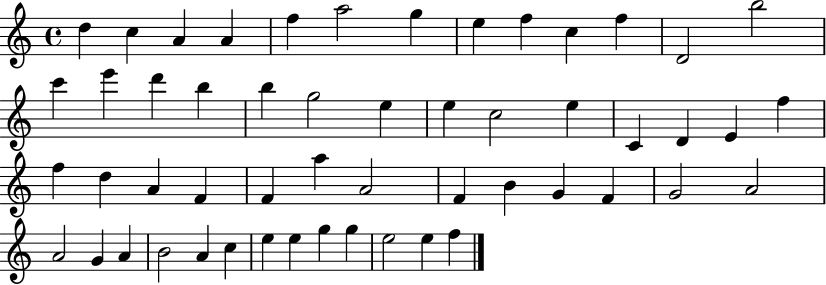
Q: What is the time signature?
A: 4/4